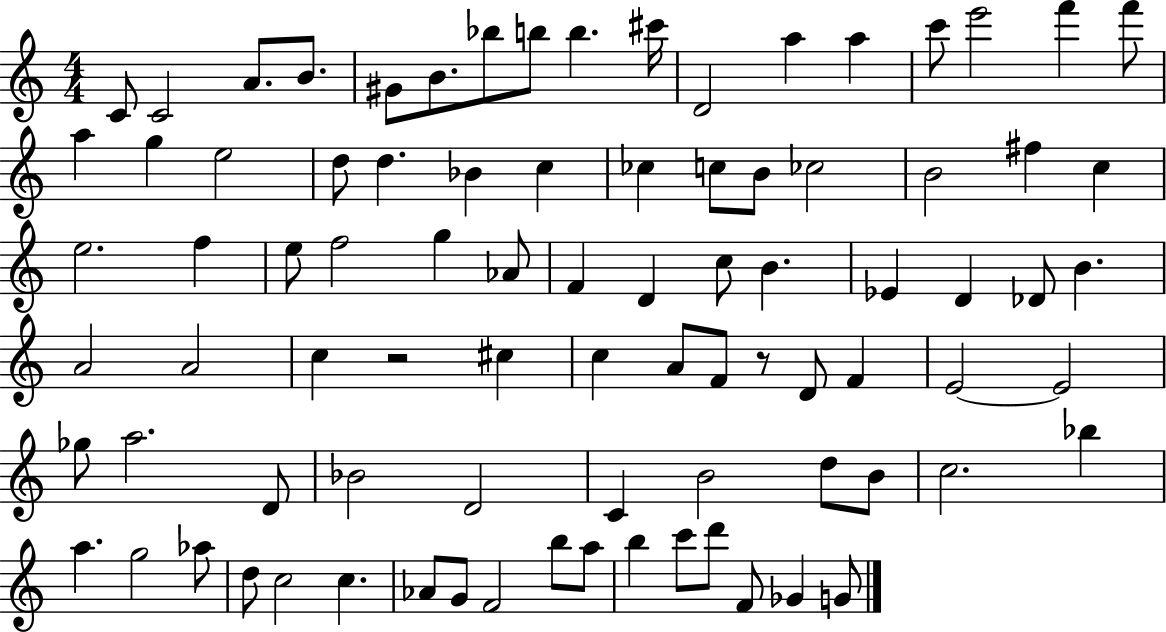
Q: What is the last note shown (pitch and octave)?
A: G4